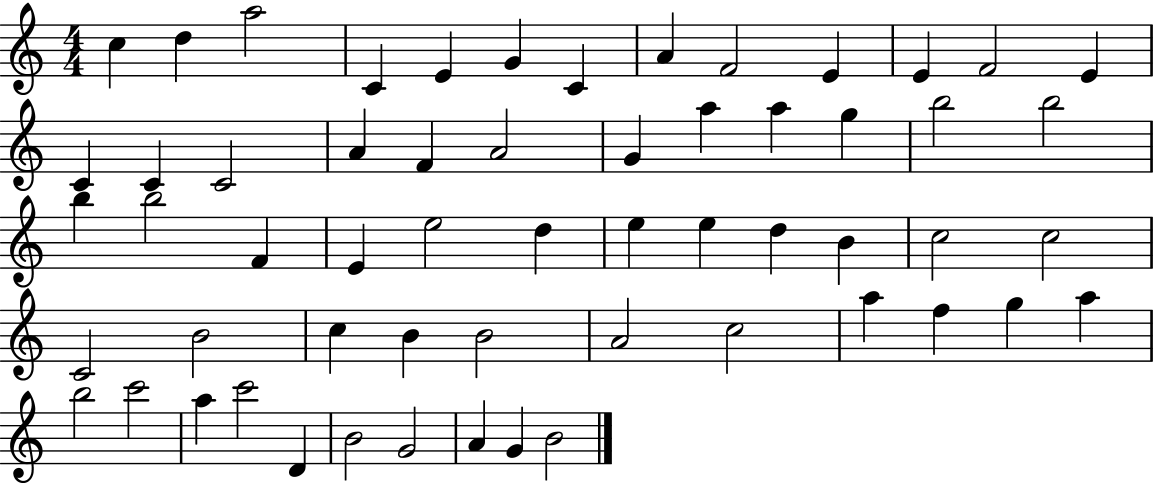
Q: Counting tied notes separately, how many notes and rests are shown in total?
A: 58